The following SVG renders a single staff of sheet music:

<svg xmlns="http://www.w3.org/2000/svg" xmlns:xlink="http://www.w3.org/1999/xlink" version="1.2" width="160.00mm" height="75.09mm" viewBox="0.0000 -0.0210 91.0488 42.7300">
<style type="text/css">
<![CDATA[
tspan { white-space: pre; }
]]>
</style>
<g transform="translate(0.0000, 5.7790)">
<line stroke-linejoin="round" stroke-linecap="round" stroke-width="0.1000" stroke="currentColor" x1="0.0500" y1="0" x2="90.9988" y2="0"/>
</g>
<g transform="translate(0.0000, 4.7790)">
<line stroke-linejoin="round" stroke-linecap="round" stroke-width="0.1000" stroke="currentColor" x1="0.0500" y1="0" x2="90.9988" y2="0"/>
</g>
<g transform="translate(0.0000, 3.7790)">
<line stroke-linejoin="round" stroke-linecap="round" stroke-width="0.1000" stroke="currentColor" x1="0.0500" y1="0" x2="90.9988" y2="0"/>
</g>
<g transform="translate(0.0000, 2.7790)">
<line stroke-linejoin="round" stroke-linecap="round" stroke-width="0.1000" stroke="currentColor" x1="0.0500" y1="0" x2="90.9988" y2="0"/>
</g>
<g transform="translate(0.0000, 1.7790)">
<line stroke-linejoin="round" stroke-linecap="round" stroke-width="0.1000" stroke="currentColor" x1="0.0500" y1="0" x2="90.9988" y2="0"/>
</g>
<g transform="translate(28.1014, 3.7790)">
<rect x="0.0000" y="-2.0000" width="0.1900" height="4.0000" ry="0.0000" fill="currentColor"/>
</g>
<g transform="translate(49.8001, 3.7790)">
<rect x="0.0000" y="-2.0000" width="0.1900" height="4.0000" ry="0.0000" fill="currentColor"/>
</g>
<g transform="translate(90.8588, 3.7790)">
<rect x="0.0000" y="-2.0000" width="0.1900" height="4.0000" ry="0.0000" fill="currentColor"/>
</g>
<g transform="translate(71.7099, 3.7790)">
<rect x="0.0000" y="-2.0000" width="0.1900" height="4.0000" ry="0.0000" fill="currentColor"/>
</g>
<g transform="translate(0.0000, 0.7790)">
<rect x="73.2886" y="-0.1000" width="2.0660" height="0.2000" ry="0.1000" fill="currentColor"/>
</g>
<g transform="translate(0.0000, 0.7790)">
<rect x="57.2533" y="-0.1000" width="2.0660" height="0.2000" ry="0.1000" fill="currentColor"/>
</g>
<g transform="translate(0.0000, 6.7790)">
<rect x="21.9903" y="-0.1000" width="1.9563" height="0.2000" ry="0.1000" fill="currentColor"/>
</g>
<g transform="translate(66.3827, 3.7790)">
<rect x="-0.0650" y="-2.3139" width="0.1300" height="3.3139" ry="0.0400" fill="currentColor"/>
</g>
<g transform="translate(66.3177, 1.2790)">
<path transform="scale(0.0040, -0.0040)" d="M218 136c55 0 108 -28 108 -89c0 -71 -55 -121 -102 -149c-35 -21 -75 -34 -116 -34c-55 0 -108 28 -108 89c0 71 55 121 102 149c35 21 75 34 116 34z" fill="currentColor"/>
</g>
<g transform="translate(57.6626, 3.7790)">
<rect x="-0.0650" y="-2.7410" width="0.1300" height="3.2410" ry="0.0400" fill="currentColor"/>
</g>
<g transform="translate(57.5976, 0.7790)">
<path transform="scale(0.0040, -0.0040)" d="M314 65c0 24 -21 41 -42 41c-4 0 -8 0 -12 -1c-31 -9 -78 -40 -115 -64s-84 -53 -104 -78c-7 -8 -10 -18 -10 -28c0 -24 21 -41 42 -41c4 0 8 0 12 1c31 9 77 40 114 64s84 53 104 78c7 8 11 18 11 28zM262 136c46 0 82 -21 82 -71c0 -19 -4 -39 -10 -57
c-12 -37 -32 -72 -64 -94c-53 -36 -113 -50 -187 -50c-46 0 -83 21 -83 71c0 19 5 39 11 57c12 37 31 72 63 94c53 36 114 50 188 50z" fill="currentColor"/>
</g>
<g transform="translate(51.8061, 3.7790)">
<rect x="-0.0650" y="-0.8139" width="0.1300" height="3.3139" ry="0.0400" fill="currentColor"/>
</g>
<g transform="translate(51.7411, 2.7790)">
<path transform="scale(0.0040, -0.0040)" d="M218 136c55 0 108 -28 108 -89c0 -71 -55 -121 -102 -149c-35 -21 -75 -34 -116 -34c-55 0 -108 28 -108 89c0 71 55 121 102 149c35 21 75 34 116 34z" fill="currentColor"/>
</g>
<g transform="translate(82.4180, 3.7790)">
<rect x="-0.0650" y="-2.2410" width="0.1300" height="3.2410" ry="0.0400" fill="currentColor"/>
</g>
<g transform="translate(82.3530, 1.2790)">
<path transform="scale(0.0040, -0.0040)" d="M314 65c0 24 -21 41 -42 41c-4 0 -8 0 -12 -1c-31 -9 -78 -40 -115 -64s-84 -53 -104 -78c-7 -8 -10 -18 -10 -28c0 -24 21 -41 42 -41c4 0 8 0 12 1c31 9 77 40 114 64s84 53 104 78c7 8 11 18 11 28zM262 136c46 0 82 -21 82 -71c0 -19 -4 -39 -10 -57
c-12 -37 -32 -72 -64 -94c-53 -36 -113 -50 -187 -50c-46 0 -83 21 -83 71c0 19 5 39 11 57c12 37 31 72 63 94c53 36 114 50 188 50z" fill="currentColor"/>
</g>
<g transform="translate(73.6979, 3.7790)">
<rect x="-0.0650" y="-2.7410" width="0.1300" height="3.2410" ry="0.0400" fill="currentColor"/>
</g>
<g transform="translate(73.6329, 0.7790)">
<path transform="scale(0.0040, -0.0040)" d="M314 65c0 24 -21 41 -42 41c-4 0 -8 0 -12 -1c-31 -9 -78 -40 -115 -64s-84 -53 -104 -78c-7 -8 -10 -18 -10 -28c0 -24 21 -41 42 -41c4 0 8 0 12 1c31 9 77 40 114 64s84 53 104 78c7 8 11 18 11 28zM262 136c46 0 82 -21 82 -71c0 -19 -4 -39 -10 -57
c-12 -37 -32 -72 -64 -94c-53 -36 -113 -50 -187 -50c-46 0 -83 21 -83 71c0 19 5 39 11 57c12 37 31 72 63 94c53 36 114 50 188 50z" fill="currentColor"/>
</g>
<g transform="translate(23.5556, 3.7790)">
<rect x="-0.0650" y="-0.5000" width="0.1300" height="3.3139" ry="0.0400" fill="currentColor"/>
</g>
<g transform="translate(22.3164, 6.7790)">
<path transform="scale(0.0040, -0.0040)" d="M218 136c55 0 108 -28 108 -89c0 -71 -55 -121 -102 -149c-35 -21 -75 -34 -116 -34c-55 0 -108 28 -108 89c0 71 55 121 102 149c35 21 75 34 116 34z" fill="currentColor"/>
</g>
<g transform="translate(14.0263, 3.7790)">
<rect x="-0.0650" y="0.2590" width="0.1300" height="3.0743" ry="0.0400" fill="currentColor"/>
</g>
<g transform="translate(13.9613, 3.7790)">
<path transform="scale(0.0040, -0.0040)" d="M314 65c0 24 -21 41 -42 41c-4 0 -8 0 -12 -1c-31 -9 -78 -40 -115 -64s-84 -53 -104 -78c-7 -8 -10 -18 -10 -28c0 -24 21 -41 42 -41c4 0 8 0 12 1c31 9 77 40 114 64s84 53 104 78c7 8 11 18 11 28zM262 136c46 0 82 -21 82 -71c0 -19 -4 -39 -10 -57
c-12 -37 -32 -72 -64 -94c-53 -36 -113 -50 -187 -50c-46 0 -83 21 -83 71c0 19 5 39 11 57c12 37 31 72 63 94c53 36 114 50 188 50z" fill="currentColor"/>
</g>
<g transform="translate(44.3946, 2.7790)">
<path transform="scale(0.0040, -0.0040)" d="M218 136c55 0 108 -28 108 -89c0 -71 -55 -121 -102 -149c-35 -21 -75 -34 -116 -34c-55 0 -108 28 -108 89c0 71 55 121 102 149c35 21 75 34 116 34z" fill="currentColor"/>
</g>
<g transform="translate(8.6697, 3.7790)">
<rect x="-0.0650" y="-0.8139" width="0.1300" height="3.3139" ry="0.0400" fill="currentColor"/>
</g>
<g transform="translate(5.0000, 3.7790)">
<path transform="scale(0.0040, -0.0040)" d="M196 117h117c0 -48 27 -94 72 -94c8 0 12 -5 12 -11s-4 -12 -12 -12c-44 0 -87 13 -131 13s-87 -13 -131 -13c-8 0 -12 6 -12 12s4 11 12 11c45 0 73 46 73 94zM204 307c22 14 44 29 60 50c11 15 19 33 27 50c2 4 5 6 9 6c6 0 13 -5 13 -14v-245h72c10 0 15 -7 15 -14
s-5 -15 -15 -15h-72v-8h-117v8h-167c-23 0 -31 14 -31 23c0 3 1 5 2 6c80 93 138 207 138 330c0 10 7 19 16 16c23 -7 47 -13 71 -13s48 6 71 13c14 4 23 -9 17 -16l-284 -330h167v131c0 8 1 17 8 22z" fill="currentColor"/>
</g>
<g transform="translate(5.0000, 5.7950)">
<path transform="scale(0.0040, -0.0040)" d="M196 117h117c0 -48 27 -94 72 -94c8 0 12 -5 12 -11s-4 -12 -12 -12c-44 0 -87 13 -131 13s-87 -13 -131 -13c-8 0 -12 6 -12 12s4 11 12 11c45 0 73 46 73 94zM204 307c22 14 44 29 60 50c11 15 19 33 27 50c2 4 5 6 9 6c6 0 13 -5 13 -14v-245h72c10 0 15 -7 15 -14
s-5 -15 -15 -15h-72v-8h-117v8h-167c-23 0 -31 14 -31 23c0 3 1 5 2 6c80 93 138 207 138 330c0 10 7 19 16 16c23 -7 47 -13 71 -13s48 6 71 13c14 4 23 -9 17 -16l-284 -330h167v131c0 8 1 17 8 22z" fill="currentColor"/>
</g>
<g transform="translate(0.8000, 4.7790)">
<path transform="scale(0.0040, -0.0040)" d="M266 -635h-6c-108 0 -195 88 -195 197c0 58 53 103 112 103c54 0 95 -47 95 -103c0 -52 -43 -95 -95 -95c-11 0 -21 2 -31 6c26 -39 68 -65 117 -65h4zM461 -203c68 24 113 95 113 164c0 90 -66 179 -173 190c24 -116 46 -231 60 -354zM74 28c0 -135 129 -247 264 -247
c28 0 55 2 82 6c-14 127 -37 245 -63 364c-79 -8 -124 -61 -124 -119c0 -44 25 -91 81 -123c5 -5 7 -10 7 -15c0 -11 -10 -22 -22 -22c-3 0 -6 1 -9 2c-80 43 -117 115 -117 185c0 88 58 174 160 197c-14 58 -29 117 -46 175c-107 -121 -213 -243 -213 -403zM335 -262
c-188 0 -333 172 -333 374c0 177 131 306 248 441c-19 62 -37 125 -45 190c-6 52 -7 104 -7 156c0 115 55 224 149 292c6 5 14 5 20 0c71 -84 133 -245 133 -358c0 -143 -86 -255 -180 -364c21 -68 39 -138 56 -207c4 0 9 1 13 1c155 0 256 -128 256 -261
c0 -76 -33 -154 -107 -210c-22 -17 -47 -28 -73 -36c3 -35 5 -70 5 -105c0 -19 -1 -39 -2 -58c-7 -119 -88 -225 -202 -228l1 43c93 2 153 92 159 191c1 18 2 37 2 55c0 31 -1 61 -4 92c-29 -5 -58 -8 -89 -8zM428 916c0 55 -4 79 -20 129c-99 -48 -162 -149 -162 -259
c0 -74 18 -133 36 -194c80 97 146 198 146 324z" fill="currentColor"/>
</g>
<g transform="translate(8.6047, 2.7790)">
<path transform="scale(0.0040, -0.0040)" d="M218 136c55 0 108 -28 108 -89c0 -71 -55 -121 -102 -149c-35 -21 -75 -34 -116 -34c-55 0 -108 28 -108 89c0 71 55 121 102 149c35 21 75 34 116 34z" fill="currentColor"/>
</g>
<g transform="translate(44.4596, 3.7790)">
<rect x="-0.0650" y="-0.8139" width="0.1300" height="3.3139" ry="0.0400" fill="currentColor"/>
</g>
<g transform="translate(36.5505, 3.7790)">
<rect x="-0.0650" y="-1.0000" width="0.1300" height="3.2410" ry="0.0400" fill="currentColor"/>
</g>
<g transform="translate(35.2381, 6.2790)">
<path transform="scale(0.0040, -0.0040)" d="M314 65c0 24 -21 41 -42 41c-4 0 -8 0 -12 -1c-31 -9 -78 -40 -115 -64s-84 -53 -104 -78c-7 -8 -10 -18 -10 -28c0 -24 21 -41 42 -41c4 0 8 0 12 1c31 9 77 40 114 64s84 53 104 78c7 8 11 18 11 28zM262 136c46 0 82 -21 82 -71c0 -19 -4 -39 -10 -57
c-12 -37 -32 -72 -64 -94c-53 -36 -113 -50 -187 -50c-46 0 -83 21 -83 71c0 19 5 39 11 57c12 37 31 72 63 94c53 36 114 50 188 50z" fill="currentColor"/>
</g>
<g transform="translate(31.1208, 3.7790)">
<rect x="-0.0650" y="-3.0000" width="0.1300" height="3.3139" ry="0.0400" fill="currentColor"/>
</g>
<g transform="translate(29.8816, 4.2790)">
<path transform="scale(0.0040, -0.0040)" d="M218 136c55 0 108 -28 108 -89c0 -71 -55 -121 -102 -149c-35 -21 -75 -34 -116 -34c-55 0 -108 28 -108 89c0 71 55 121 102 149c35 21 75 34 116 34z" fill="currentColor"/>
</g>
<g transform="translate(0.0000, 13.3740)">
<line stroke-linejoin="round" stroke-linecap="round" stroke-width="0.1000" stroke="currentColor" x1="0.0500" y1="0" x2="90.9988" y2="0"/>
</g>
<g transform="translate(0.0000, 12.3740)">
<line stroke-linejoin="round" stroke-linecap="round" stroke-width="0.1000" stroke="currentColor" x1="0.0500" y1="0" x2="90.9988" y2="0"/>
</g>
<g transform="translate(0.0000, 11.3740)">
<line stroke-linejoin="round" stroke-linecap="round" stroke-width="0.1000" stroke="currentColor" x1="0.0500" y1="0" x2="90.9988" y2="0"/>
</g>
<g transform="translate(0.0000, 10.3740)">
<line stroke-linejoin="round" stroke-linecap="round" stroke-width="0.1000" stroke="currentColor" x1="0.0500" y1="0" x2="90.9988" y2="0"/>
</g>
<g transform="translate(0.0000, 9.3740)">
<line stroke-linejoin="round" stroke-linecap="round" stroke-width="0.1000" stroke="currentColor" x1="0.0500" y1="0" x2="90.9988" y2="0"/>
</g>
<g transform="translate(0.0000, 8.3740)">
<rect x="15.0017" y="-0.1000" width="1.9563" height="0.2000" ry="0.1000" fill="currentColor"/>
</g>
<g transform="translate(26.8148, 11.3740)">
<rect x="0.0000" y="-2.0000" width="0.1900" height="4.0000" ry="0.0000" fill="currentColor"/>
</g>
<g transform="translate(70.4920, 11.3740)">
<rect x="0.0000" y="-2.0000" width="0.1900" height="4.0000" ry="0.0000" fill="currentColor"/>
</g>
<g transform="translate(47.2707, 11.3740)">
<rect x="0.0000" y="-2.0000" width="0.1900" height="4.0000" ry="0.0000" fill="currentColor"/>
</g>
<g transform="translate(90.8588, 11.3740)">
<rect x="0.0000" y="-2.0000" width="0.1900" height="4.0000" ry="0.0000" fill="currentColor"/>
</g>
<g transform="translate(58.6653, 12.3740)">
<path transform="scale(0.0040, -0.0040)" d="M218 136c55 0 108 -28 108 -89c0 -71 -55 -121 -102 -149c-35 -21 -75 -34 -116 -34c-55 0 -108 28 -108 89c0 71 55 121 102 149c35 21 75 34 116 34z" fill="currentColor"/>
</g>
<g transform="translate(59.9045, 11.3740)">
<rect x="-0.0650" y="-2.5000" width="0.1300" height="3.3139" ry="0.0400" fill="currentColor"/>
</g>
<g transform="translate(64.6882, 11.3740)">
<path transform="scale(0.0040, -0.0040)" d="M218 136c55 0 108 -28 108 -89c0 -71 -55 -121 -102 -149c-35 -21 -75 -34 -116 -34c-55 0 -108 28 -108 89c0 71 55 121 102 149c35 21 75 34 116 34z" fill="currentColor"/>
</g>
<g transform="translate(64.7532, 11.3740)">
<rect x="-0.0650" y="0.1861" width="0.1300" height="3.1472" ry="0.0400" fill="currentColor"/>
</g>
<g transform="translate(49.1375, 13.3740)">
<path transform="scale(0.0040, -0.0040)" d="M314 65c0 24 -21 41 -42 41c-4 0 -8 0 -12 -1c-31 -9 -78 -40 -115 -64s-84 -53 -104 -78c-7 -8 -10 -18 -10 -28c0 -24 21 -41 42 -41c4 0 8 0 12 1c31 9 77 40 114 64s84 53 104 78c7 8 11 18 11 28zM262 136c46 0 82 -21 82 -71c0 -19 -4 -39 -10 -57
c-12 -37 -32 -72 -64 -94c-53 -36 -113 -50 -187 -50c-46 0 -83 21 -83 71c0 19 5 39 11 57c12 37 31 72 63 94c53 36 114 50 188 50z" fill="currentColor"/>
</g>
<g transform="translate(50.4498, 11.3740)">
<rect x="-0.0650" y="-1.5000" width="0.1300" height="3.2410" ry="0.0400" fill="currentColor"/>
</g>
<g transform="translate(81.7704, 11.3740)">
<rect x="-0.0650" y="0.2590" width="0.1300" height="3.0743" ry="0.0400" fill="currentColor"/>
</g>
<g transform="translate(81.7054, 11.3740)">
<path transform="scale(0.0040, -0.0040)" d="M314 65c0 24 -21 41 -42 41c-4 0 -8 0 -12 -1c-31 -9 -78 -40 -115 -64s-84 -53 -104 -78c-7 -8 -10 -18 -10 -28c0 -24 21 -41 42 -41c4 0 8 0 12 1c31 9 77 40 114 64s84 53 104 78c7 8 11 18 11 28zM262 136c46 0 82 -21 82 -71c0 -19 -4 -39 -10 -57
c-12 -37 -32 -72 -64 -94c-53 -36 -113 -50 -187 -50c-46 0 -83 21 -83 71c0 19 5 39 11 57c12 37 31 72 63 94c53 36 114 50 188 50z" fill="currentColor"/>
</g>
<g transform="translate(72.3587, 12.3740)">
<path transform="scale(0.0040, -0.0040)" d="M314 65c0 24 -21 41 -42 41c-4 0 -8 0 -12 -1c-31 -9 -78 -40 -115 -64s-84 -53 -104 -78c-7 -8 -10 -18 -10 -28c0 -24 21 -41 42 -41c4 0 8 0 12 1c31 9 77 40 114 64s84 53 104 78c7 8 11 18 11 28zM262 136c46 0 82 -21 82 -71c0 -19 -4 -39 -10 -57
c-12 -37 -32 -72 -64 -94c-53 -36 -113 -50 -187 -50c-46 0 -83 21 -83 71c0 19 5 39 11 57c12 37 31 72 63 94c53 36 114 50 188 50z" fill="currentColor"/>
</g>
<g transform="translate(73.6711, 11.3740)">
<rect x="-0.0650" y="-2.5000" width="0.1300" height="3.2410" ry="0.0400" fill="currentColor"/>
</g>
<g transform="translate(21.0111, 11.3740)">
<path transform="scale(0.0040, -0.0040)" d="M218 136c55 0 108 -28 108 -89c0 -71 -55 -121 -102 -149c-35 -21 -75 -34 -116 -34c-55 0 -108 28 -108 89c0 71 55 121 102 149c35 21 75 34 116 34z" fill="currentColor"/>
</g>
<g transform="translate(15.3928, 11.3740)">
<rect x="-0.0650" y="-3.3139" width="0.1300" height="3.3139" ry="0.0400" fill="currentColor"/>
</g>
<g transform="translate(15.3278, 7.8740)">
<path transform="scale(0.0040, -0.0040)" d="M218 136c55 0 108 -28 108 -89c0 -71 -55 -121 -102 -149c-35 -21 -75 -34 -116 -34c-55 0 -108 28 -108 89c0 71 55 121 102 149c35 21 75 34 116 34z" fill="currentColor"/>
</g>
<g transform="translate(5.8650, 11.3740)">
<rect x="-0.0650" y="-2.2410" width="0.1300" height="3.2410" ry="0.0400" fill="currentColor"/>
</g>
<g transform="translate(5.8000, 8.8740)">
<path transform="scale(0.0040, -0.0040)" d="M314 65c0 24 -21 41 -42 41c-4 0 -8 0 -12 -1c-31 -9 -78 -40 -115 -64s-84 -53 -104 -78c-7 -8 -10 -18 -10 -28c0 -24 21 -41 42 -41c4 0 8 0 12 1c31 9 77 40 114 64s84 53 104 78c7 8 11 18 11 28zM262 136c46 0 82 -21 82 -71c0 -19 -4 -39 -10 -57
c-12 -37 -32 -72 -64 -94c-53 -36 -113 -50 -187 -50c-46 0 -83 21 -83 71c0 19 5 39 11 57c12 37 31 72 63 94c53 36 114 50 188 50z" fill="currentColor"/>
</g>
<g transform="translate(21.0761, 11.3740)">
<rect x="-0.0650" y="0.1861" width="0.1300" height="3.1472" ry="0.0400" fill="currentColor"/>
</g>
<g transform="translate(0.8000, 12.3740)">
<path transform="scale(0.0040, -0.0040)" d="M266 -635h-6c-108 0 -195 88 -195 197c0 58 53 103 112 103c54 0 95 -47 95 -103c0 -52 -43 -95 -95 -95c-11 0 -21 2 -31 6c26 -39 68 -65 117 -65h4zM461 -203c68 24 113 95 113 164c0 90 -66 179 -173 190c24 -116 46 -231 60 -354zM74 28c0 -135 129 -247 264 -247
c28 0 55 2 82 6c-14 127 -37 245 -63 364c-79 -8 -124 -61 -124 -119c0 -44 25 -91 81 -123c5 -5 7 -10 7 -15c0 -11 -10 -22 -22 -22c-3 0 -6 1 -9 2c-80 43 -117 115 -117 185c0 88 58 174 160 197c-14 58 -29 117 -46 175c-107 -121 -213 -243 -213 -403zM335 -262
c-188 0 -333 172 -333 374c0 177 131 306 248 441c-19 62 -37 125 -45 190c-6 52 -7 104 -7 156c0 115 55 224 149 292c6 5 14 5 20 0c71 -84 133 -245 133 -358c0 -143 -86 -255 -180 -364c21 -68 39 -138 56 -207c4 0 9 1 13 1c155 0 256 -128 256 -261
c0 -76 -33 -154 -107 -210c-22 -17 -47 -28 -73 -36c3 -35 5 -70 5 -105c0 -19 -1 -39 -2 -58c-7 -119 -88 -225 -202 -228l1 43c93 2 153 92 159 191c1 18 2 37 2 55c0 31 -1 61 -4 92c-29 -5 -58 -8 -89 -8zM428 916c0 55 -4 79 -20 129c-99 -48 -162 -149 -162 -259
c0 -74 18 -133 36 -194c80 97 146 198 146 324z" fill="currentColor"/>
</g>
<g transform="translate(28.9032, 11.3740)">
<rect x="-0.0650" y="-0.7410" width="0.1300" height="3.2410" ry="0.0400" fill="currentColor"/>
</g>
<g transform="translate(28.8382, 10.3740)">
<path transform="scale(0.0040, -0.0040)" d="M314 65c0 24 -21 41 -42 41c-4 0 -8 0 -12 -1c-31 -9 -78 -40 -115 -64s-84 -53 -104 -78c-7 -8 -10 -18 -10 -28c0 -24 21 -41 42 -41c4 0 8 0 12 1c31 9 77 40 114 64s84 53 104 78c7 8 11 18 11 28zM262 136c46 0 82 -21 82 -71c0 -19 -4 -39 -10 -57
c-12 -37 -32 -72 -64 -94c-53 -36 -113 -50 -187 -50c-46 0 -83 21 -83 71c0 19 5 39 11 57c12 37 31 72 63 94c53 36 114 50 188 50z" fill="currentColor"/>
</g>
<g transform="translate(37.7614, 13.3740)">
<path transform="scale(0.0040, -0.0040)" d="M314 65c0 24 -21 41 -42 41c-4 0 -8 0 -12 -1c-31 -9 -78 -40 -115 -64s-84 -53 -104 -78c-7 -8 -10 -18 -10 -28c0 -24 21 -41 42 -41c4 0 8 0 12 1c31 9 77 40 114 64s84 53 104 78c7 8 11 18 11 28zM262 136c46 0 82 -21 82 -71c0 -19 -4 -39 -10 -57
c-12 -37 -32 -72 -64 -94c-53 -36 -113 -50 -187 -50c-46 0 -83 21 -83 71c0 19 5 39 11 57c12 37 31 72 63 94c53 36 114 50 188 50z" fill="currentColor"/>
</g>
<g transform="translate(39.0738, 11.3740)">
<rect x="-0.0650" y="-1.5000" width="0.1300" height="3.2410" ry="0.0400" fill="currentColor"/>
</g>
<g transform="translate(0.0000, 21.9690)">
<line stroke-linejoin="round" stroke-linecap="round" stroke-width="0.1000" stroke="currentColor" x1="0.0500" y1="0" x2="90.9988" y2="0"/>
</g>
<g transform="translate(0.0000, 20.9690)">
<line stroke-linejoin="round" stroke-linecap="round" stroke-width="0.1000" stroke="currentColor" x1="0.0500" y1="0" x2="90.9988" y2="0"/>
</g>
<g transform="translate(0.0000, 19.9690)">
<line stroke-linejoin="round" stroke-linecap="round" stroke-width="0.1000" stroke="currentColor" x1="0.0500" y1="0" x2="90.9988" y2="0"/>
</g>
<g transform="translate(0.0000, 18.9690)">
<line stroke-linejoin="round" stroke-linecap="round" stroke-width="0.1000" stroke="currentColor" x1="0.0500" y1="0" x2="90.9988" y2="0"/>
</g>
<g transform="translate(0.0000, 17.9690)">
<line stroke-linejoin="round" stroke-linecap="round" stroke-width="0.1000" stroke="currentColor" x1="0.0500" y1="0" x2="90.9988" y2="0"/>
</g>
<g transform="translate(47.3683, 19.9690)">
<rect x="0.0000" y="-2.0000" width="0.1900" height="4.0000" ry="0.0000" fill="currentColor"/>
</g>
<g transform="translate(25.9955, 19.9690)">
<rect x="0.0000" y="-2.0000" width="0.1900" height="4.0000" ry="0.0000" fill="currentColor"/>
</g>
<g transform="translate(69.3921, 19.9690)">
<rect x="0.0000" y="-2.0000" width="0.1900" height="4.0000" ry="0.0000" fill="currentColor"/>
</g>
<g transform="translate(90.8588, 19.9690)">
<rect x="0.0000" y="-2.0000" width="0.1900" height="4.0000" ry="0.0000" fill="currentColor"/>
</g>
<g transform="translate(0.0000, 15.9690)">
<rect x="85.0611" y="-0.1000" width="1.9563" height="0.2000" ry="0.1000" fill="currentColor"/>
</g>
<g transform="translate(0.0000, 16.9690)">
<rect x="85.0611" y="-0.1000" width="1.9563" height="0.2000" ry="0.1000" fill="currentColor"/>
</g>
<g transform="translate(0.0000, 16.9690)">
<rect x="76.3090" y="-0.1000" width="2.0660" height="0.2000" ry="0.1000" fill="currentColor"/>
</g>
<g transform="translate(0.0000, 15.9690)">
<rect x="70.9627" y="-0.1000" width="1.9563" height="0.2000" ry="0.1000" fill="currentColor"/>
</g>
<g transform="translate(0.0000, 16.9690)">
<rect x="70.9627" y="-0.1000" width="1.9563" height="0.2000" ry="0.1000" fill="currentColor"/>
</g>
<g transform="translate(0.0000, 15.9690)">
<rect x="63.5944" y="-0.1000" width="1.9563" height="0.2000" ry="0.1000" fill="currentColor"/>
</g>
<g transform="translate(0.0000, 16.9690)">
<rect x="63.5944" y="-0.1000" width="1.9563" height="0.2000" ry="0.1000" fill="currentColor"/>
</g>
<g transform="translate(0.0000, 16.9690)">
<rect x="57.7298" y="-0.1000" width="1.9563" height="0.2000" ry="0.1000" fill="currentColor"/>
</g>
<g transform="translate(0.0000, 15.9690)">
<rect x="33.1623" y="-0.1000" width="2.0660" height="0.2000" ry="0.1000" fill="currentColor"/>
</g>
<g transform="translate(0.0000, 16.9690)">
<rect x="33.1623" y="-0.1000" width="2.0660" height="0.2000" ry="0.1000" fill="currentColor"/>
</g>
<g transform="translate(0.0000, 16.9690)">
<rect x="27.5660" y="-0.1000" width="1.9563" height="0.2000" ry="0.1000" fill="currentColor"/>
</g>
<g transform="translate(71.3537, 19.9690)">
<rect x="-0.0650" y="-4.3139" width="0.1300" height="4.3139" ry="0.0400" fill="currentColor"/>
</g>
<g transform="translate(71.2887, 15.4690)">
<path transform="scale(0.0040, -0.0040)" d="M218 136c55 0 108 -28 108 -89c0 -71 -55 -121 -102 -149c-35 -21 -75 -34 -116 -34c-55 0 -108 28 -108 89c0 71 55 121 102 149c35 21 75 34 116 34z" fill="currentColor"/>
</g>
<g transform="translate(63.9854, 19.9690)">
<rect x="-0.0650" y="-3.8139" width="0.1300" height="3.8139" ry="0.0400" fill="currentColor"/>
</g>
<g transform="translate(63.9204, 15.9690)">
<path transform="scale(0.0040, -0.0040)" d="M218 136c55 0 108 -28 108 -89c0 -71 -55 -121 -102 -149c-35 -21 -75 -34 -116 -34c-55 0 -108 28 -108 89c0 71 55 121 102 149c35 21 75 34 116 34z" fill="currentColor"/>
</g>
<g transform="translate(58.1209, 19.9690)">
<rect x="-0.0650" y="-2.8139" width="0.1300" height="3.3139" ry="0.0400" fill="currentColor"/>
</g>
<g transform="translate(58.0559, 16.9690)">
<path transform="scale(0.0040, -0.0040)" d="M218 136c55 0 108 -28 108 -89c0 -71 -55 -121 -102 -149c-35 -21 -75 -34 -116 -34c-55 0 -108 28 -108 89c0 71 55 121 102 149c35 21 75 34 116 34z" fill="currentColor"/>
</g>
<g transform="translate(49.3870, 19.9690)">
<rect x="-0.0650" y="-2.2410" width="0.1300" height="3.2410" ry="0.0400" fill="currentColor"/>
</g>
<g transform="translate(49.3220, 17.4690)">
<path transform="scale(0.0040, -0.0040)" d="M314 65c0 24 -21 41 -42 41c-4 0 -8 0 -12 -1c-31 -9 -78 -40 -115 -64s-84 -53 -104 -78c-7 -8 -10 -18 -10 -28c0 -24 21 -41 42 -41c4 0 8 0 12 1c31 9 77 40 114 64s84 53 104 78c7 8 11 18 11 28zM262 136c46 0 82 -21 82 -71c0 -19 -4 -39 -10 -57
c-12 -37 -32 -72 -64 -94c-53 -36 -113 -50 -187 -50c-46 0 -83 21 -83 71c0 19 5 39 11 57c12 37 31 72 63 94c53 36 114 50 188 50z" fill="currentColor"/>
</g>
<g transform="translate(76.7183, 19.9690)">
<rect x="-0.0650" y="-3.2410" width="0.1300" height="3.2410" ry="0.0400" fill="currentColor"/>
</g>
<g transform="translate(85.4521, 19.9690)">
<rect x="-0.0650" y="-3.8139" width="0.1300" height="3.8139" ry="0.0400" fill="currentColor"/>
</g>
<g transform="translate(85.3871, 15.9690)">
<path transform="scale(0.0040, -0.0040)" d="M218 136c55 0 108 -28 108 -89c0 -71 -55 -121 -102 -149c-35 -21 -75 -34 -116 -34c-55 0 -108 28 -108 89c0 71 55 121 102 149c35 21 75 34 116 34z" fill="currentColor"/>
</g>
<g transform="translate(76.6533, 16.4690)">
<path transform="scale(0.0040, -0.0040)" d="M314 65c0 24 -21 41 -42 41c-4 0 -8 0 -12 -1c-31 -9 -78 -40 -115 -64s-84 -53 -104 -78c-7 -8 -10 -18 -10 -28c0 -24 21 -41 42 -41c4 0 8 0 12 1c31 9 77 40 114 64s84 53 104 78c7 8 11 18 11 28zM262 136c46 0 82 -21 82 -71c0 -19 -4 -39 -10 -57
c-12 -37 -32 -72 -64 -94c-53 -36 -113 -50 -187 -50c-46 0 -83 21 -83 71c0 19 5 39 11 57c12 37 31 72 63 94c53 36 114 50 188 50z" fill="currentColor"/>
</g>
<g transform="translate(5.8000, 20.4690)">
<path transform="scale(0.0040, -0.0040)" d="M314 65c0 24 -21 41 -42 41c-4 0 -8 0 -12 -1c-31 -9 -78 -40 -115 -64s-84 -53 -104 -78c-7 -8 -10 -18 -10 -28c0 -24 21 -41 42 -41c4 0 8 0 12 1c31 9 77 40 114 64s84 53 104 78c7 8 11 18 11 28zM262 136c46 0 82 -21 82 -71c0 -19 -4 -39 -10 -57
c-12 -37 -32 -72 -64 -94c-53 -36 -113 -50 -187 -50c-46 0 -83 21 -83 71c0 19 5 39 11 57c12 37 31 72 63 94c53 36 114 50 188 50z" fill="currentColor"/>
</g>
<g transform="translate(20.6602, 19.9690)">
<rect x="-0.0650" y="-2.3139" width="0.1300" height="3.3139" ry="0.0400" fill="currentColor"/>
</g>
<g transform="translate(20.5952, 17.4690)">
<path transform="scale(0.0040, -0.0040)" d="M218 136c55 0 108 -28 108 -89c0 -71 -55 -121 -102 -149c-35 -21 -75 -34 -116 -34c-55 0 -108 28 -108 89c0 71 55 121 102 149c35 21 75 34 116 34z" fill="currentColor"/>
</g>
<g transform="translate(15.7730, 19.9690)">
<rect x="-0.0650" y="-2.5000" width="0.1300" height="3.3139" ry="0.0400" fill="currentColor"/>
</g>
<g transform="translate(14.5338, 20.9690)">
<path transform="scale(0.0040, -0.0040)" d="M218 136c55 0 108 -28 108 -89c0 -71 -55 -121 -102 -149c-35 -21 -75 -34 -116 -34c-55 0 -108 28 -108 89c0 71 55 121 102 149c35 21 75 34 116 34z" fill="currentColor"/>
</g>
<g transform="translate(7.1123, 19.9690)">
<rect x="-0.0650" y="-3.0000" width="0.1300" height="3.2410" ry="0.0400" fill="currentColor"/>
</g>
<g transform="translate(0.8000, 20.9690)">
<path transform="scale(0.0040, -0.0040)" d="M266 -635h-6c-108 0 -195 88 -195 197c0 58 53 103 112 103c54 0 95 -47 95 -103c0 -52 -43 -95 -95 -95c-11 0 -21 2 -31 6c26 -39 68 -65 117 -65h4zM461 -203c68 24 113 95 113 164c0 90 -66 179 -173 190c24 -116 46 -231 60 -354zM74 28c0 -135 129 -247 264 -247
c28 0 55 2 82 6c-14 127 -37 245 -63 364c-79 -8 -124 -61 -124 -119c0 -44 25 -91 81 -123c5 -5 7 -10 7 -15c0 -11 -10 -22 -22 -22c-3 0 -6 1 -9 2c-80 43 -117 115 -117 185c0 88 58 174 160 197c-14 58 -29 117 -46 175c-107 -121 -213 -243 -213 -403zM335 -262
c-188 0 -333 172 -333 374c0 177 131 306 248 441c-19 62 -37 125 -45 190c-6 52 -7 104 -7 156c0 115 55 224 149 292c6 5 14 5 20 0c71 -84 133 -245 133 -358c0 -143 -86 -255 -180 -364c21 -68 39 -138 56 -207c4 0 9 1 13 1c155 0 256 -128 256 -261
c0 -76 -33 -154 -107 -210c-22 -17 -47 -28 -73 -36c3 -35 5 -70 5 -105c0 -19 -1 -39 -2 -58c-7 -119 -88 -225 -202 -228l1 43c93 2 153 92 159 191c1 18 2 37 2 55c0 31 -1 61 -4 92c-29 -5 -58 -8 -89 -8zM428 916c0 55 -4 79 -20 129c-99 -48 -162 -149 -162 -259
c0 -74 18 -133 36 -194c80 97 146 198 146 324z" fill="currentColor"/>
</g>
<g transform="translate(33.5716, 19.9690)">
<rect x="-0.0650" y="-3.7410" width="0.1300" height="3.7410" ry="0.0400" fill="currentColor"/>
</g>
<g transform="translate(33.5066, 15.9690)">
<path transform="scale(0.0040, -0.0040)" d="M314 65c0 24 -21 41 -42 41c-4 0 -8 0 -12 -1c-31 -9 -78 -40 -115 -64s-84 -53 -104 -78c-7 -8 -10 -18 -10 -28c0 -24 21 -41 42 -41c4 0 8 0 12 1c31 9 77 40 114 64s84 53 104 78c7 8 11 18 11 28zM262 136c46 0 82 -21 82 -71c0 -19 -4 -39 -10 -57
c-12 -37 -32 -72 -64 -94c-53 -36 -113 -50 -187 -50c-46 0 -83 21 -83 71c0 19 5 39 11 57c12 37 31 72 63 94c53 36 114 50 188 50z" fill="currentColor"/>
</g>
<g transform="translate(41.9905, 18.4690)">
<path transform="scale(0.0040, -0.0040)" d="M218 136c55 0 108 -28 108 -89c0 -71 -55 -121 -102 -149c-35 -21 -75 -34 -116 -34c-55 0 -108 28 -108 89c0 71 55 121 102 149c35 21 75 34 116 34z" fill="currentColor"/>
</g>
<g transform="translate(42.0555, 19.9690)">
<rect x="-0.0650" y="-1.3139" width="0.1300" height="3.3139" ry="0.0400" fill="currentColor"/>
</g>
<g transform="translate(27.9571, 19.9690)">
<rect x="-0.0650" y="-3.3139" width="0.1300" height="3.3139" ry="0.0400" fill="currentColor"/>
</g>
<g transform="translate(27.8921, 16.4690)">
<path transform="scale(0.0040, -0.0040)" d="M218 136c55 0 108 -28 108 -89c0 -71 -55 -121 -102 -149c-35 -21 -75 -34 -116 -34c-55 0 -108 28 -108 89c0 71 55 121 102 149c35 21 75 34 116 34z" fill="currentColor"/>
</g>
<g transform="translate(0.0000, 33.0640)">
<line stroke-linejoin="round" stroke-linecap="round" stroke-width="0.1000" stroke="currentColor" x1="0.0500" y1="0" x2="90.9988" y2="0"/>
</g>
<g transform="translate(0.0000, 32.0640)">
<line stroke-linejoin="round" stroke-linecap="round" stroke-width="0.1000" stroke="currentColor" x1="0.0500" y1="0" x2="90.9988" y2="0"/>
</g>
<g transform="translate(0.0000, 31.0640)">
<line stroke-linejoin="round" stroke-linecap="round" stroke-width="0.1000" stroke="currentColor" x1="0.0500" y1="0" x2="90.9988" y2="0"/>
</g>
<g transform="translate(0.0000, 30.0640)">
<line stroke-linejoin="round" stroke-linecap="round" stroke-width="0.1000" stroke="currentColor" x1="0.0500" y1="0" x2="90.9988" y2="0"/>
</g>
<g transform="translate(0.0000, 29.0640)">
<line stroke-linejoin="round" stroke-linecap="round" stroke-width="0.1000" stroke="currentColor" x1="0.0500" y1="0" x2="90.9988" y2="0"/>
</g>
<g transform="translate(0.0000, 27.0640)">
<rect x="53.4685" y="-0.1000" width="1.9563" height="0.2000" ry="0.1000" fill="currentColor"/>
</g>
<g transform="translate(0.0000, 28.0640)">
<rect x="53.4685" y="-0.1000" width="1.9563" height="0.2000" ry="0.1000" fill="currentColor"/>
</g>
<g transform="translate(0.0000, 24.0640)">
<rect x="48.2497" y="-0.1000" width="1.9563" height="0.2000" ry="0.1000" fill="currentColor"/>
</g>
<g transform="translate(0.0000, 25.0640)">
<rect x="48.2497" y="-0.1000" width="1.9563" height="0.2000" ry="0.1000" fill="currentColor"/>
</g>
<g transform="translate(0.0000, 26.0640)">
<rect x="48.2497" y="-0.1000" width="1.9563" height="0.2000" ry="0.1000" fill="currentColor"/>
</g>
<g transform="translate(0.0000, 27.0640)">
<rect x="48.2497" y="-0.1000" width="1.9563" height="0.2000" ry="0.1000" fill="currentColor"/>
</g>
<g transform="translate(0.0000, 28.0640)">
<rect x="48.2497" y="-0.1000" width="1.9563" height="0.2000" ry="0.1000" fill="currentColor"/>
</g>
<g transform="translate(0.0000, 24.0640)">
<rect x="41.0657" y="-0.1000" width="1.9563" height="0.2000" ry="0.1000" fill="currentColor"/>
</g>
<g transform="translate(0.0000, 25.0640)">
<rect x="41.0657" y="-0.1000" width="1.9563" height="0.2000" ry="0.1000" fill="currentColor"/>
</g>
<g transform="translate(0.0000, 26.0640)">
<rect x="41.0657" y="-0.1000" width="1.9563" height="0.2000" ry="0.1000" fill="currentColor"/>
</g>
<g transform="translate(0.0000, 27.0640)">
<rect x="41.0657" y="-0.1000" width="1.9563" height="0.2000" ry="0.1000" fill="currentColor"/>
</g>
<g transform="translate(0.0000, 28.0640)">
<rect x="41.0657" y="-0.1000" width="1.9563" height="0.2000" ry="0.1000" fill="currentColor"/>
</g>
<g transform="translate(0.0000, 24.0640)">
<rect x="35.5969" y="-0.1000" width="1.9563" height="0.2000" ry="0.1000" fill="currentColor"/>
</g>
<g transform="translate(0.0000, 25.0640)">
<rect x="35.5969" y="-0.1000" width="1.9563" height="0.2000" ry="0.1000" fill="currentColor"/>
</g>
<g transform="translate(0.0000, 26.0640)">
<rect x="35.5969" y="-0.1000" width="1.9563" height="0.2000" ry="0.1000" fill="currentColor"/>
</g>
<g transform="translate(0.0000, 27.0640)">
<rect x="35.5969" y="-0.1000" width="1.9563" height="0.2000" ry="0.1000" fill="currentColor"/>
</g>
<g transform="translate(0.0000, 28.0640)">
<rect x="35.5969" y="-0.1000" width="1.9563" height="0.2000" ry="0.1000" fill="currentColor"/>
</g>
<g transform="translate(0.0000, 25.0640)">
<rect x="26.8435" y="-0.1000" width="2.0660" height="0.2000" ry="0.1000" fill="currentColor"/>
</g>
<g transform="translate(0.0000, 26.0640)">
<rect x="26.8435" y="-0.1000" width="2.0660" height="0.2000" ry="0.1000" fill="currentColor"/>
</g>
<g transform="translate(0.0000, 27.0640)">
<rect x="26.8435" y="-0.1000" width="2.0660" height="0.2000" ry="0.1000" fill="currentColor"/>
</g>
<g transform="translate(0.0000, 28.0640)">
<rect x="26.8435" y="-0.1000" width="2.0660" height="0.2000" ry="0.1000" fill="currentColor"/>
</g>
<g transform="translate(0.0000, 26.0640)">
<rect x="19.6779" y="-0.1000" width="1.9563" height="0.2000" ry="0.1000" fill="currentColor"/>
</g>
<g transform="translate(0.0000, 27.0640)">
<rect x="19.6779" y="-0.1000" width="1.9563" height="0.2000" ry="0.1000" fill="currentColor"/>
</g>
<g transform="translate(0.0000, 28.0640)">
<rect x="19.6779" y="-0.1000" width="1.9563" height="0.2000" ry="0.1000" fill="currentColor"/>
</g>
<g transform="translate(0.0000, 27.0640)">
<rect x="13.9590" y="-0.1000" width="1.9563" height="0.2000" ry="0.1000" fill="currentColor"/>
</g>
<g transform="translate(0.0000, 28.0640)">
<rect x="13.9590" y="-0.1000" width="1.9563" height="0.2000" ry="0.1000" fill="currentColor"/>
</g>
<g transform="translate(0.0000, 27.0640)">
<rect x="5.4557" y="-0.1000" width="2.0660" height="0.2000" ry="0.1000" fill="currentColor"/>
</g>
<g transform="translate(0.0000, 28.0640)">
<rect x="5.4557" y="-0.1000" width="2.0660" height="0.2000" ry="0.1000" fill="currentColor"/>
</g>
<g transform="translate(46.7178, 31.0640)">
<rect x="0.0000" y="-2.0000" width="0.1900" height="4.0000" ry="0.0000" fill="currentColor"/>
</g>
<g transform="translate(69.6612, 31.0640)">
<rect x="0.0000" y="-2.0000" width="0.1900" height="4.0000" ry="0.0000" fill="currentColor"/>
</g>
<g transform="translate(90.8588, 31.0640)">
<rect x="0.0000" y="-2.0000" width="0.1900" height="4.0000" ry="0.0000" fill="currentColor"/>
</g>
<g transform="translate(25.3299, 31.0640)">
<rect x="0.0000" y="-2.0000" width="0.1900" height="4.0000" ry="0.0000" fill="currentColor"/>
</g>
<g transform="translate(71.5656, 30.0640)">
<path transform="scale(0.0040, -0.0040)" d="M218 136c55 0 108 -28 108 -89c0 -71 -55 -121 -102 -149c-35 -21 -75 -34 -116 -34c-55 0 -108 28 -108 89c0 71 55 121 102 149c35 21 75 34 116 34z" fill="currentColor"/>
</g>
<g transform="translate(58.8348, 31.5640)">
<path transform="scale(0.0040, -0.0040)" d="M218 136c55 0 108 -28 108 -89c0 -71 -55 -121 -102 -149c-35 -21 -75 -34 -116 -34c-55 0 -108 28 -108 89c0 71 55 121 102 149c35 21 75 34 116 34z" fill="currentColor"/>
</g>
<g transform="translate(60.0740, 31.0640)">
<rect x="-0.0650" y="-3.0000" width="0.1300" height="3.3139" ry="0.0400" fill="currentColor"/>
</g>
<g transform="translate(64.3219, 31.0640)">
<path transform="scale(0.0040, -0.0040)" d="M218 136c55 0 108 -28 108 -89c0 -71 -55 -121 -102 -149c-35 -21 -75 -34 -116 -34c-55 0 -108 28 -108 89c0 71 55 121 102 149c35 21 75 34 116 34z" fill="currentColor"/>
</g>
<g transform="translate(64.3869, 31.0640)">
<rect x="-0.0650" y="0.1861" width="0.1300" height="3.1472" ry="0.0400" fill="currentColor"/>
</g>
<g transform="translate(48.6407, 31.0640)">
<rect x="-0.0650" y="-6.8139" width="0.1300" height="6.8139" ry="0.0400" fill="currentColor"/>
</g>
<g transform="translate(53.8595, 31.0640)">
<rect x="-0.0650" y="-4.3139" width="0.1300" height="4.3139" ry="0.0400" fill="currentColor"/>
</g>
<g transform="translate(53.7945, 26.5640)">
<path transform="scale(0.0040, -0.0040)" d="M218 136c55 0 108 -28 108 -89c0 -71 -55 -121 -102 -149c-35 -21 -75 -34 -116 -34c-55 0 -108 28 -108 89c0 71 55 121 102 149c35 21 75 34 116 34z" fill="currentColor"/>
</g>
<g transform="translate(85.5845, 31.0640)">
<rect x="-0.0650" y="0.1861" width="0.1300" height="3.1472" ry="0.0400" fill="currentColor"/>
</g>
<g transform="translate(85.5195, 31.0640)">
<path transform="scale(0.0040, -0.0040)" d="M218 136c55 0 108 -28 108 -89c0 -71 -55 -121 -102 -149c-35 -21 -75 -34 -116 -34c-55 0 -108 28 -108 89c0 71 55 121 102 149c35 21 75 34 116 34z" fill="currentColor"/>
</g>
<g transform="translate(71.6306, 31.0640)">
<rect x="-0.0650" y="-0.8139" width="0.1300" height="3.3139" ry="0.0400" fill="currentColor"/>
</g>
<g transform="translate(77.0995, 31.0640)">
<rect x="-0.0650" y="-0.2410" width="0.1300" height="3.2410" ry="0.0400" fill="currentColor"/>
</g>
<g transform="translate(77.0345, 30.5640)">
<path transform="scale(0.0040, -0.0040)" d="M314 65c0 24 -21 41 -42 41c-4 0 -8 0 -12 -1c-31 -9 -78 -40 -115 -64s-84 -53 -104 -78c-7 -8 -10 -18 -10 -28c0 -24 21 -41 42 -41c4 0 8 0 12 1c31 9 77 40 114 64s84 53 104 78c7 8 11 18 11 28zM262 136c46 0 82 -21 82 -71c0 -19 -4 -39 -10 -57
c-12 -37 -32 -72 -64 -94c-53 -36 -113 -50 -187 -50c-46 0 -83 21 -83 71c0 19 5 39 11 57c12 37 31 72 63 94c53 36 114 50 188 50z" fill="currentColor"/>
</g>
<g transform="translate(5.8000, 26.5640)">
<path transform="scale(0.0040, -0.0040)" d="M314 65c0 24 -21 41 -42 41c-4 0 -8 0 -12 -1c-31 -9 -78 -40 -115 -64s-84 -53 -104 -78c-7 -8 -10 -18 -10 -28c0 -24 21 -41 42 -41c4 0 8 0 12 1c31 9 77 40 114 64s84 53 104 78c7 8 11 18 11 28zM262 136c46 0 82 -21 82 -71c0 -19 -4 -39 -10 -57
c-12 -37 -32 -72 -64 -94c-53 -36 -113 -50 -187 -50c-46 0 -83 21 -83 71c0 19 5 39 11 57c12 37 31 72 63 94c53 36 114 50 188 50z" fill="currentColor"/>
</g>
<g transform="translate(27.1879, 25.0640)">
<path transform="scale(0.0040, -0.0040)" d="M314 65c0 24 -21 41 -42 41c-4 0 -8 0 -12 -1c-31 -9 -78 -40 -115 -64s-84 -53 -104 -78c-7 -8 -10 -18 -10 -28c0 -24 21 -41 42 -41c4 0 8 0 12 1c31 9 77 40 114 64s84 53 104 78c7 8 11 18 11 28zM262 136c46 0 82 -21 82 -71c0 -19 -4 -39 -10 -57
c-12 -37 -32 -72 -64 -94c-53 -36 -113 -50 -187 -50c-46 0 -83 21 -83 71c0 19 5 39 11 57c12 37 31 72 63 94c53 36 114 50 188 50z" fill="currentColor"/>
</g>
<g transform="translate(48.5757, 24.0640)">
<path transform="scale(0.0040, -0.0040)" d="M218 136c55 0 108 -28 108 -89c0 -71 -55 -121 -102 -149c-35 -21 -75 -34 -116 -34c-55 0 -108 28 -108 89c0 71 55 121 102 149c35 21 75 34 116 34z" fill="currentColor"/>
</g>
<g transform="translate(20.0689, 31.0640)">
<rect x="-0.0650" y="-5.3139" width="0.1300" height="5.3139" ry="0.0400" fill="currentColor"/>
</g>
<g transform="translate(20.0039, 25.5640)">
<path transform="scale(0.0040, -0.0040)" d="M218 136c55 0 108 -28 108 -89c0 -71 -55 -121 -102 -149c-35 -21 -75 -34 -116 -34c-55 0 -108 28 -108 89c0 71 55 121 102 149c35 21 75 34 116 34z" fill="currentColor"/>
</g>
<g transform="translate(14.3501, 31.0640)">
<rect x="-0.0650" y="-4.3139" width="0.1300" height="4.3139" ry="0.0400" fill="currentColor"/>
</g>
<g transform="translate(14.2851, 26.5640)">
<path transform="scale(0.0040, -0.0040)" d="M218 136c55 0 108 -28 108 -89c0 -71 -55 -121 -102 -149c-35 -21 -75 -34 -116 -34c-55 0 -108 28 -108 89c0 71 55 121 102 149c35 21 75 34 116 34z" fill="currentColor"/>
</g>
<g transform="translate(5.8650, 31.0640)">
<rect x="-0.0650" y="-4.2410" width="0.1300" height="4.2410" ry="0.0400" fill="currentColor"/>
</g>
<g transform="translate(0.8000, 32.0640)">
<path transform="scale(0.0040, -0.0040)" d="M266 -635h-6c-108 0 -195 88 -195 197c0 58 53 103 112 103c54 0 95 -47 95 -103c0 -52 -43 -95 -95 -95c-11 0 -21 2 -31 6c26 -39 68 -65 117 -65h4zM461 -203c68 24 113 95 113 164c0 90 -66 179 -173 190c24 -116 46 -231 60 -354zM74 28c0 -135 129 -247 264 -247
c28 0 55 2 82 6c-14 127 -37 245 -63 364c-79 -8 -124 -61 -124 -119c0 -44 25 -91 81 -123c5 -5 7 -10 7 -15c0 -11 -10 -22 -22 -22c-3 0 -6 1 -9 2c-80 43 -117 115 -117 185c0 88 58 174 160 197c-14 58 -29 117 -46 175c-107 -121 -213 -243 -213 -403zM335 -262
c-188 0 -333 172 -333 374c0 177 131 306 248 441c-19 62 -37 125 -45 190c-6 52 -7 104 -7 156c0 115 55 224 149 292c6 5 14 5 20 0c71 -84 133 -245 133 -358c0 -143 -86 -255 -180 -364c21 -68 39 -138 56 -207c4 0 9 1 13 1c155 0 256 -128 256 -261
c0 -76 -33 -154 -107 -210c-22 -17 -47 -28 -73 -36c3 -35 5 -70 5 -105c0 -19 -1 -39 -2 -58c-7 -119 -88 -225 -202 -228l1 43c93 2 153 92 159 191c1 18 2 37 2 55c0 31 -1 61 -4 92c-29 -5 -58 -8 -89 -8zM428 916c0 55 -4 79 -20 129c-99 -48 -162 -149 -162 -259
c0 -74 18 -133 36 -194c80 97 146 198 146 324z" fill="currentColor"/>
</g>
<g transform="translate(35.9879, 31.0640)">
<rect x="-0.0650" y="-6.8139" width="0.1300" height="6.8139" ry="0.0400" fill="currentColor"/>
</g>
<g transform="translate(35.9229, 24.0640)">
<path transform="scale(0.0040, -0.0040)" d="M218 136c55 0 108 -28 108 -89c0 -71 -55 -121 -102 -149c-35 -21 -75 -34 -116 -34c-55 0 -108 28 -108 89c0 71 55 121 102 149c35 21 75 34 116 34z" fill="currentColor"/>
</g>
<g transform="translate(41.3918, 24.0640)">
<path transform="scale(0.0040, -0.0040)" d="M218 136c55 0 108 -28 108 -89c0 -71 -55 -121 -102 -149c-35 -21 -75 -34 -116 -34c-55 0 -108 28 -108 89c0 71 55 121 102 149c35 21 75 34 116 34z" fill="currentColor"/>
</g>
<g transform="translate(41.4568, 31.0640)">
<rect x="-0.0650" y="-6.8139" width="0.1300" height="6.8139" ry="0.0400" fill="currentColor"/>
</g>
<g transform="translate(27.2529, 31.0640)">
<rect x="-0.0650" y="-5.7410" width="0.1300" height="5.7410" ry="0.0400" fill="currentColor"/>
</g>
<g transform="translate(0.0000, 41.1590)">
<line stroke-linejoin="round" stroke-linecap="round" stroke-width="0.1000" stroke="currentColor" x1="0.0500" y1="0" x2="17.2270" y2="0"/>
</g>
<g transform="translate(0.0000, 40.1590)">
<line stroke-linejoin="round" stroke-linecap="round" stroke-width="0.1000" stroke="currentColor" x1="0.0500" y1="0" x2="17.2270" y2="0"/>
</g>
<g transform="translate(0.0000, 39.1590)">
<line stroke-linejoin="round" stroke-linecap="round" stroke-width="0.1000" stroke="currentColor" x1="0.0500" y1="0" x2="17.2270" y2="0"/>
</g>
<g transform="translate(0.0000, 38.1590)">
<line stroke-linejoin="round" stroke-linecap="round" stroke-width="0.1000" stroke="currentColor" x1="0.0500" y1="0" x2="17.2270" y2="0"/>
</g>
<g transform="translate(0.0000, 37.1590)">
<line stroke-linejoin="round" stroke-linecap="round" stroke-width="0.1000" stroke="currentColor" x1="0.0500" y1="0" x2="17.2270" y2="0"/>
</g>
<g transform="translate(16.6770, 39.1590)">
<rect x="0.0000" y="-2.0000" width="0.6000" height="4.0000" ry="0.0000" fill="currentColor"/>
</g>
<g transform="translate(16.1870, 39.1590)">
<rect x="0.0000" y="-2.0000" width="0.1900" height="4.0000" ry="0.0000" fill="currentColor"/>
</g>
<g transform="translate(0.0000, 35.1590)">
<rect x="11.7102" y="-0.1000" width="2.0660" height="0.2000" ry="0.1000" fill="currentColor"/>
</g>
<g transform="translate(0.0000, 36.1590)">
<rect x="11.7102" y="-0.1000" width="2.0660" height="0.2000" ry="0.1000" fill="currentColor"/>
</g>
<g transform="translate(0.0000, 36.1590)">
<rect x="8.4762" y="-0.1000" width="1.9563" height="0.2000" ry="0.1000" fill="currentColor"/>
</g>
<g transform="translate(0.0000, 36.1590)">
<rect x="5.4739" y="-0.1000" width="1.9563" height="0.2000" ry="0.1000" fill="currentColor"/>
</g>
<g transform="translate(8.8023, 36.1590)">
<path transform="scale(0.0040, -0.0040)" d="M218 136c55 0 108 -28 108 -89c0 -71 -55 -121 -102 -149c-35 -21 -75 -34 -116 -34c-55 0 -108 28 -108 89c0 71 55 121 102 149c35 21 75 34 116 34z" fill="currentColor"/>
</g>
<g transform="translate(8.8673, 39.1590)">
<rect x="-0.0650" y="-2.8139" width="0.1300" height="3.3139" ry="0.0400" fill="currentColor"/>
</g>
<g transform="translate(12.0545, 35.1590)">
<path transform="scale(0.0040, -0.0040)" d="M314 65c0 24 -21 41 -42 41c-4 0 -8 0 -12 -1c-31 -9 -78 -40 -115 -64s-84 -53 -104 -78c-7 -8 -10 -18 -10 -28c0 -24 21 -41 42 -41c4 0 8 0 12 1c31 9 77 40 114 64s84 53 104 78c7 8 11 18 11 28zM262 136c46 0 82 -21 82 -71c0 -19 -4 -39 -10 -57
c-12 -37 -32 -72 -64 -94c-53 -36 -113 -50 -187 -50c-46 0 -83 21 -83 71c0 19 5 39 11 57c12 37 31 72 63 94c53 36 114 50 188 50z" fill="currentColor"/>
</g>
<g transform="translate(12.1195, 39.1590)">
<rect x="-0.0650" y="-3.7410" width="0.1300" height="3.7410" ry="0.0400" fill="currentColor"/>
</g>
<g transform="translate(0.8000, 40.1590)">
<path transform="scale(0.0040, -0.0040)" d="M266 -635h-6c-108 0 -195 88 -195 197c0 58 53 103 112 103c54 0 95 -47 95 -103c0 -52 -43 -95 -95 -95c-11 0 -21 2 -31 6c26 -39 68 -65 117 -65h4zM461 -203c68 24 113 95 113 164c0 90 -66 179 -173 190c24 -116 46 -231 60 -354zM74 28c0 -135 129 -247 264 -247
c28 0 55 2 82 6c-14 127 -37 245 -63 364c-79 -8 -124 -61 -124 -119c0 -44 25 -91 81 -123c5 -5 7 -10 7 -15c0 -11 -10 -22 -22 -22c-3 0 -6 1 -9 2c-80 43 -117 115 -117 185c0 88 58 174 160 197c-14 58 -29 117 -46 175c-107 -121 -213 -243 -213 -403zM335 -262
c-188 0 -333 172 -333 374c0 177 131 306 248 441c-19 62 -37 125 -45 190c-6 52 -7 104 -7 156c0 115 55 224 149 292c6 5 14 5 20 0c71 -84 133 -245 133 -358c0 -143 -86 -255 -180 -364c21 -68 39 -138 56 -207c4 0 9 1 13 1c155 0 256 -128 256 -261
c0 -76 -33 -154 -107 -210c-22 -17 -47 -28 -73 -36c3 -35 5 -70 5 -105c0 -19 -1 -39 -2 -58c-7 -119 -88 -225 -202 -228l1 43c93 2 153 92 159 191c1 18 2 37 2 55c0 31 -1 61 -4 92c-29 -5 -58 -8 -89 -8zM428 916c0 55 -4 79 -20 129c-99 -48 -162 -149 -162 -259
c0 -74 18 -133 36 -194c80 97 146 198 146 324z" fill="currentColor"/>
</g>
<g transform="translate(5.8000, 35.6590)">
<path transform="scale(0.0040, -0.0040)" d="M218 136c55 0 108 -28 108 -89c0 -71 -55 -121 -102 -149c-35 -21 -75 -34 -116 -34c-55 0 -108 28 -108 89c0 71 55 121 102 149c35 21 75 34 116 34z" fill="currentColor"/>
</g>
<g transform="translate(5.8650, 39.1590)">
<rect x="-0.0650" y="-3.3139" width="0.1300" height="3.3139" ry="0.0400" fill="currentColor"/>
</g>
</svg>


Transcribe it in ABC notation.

X:1
T:
M:4/4
L:1/8
K:C
d2 B4 C2 | A2 D4 d2 | d2 a4 g2 | a4 g4 |
g4 b2 B2 | d4 E4 | E4 G2 B2 | G4 B4 |
A4 G2 g2 | b2 c'4 e2 | g4 a2 c'2 | d'2 b4 c'2 |
d'4 d'2 f'2 | g'4 b'2 b'2 | b'2 d'2 A2 B2 | d2 c4 B2 |
b2 a2 c'4 |]